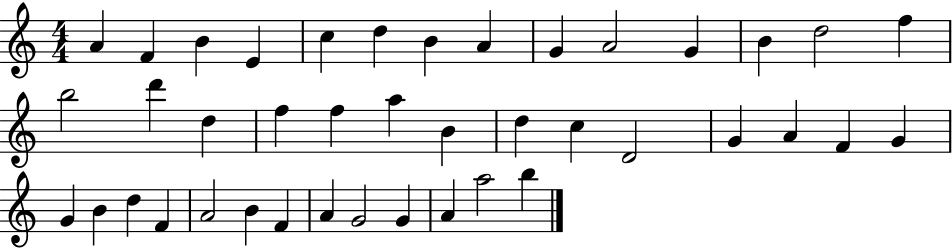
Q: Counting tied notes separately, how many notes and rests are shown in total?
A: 41